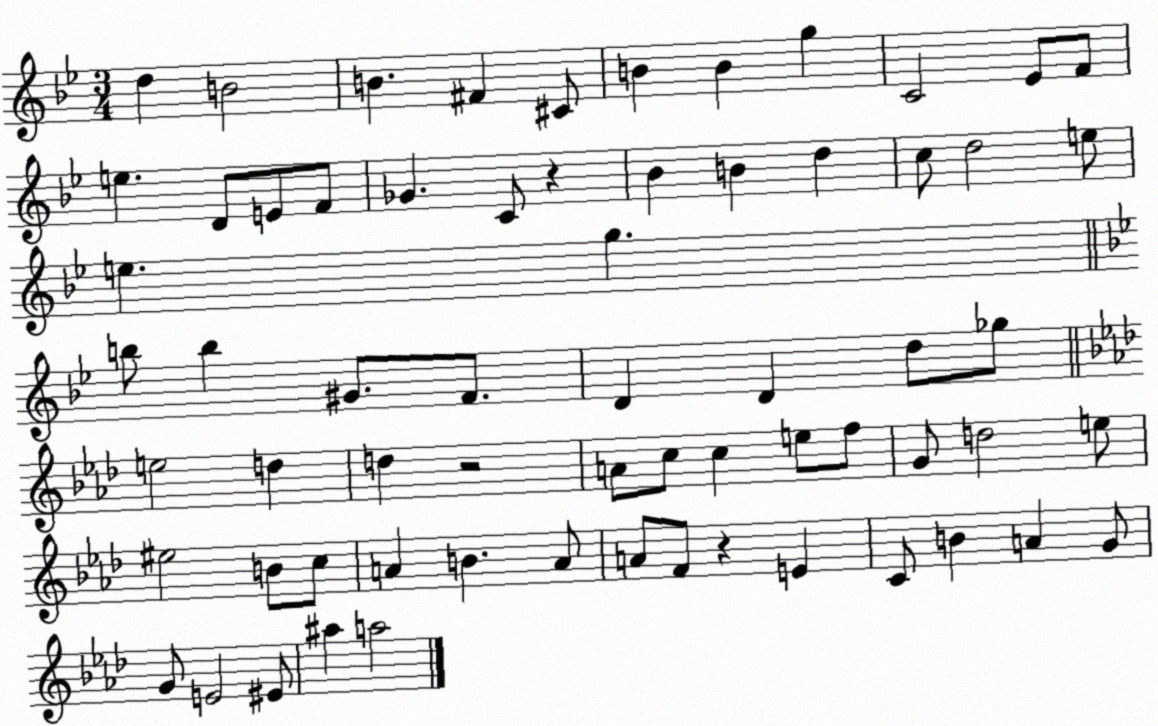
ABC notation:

X:1
T:
M:3/4
L:1/8
K:Bb
d2 =B4 | =B3 ^F2 ^C | =B2 =B2 g2 | C4 E F |
=e3 D =E F | _G3 C z2 | B2 =B2 d2 | c d4 =e |
=e3 g3 ||
K:Gm
=b =b2 ^G3/2 F3/2 | D2 D2 d _g ||
K:Ab
=e4 =d2 | =d2 z4 | =A c c2 =e f | G =d4 =e |
^e4 =B c | =A2 =B3 =A | =A F z2 =E2 | C =B2 =A2 G |
G =E4 ^E | ^a2 =a4 |]